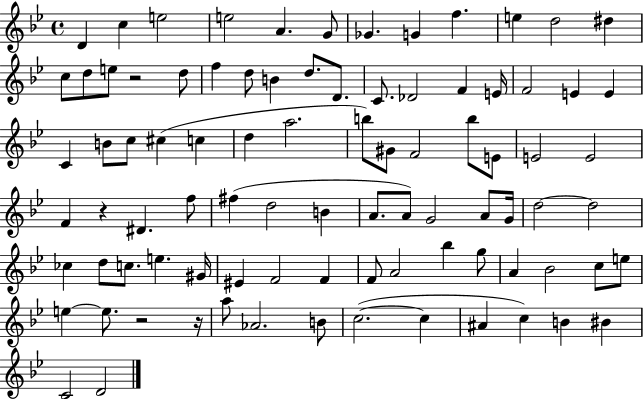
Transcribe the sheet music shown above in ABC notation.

X:1
T:
M:C
L:1/8
K:Bb
D2 c2 =e4 | =e4 A3 G | _G3 =G2 f3 | =e2 d4 ^d2 |
c d =e z4 d | f2 d =B2 d3/2 D3/2 | C3/2 _D4 F2 =E/2 | F4 =E2 =E2 |
C2 =B c (^c2 =c2 | d2 a6 | =b) ^G F4 =b =E | =E4 =E4 |
F2 z2 ^D3 f | (^f2 d4 =B2 | A3/2 A) G4 A G/2 | d4- d4 |
_c2 d =c3/2 =e3 ^G/2 | ^E2 F4 F2 | F A4 b2 g | A2 B4 c =e |
=e2- =e3/2 z4 z/2 | a _A6 =B | (c6- c2 | ^A2 c2) =B2 ^B2 |
C4 D4 |]